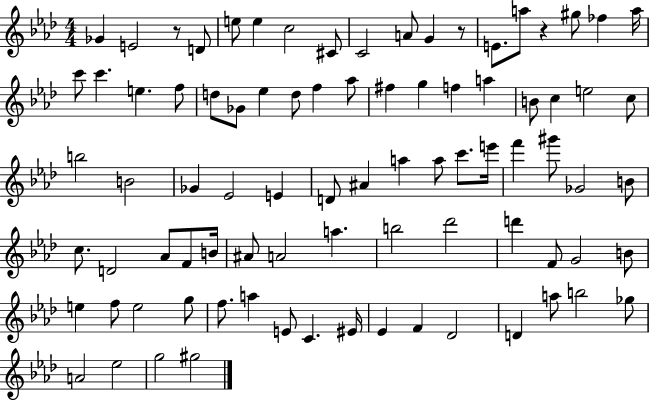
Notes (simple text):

Gb4/q E4/h R/e D4/e E5/e E5/q C5/h C#4/e C4/h A4/e G4/q R/e E4/e. A5/e R/q G#5/e Fb5/q A5/s C6/e C6/q. E5/q. F5/e D5/e Gb4/e Eb5/q D5/e F5/q Ab5/e F#5/q G5/q F5/q A5/q B4/e C5/q E5/h C5/e B5/h B4/h Gb4/q Eb4/h E4/q D4/e A#4/q A5/q A5/e C6/e. E6/s F6/q G#6/e Gb4/h B4/e C5/e. D4/h Ab4/e F4/e B4/s A#4/e A4/h A5/q. B5/h Db6/h D6/q F4/e G4/h B4/e E5/q F5/e E5/h G5/e F5/e. A5/q E4/e C4/q. E#4/s Eb4/q F4/q Db4/h D4/q A5/e B5/h Gb5/e A4/h Eb5/h G5/h G#5/h